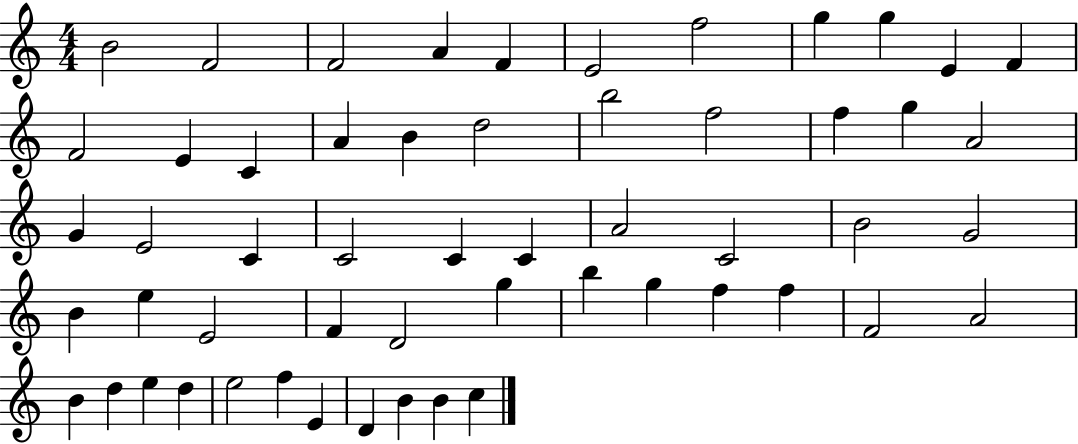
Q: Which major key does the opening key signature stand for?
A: C major